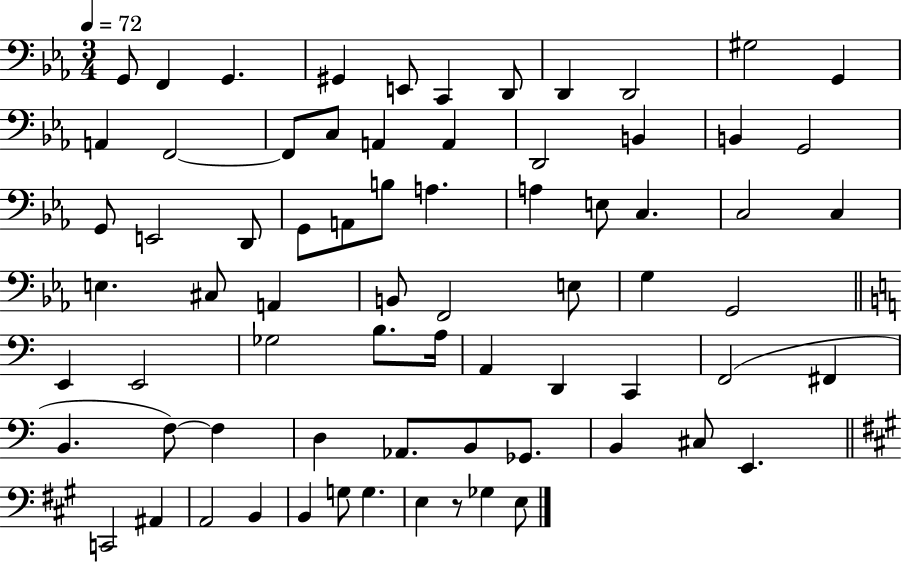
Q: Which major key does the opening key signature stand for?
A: Eb major